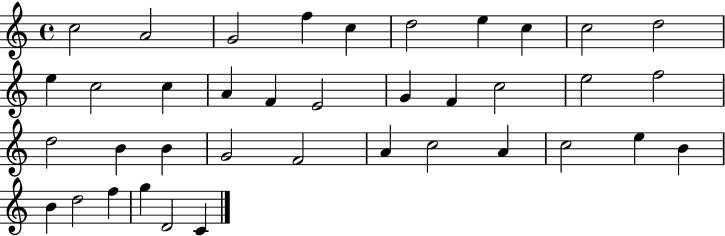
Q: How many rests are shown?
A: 0